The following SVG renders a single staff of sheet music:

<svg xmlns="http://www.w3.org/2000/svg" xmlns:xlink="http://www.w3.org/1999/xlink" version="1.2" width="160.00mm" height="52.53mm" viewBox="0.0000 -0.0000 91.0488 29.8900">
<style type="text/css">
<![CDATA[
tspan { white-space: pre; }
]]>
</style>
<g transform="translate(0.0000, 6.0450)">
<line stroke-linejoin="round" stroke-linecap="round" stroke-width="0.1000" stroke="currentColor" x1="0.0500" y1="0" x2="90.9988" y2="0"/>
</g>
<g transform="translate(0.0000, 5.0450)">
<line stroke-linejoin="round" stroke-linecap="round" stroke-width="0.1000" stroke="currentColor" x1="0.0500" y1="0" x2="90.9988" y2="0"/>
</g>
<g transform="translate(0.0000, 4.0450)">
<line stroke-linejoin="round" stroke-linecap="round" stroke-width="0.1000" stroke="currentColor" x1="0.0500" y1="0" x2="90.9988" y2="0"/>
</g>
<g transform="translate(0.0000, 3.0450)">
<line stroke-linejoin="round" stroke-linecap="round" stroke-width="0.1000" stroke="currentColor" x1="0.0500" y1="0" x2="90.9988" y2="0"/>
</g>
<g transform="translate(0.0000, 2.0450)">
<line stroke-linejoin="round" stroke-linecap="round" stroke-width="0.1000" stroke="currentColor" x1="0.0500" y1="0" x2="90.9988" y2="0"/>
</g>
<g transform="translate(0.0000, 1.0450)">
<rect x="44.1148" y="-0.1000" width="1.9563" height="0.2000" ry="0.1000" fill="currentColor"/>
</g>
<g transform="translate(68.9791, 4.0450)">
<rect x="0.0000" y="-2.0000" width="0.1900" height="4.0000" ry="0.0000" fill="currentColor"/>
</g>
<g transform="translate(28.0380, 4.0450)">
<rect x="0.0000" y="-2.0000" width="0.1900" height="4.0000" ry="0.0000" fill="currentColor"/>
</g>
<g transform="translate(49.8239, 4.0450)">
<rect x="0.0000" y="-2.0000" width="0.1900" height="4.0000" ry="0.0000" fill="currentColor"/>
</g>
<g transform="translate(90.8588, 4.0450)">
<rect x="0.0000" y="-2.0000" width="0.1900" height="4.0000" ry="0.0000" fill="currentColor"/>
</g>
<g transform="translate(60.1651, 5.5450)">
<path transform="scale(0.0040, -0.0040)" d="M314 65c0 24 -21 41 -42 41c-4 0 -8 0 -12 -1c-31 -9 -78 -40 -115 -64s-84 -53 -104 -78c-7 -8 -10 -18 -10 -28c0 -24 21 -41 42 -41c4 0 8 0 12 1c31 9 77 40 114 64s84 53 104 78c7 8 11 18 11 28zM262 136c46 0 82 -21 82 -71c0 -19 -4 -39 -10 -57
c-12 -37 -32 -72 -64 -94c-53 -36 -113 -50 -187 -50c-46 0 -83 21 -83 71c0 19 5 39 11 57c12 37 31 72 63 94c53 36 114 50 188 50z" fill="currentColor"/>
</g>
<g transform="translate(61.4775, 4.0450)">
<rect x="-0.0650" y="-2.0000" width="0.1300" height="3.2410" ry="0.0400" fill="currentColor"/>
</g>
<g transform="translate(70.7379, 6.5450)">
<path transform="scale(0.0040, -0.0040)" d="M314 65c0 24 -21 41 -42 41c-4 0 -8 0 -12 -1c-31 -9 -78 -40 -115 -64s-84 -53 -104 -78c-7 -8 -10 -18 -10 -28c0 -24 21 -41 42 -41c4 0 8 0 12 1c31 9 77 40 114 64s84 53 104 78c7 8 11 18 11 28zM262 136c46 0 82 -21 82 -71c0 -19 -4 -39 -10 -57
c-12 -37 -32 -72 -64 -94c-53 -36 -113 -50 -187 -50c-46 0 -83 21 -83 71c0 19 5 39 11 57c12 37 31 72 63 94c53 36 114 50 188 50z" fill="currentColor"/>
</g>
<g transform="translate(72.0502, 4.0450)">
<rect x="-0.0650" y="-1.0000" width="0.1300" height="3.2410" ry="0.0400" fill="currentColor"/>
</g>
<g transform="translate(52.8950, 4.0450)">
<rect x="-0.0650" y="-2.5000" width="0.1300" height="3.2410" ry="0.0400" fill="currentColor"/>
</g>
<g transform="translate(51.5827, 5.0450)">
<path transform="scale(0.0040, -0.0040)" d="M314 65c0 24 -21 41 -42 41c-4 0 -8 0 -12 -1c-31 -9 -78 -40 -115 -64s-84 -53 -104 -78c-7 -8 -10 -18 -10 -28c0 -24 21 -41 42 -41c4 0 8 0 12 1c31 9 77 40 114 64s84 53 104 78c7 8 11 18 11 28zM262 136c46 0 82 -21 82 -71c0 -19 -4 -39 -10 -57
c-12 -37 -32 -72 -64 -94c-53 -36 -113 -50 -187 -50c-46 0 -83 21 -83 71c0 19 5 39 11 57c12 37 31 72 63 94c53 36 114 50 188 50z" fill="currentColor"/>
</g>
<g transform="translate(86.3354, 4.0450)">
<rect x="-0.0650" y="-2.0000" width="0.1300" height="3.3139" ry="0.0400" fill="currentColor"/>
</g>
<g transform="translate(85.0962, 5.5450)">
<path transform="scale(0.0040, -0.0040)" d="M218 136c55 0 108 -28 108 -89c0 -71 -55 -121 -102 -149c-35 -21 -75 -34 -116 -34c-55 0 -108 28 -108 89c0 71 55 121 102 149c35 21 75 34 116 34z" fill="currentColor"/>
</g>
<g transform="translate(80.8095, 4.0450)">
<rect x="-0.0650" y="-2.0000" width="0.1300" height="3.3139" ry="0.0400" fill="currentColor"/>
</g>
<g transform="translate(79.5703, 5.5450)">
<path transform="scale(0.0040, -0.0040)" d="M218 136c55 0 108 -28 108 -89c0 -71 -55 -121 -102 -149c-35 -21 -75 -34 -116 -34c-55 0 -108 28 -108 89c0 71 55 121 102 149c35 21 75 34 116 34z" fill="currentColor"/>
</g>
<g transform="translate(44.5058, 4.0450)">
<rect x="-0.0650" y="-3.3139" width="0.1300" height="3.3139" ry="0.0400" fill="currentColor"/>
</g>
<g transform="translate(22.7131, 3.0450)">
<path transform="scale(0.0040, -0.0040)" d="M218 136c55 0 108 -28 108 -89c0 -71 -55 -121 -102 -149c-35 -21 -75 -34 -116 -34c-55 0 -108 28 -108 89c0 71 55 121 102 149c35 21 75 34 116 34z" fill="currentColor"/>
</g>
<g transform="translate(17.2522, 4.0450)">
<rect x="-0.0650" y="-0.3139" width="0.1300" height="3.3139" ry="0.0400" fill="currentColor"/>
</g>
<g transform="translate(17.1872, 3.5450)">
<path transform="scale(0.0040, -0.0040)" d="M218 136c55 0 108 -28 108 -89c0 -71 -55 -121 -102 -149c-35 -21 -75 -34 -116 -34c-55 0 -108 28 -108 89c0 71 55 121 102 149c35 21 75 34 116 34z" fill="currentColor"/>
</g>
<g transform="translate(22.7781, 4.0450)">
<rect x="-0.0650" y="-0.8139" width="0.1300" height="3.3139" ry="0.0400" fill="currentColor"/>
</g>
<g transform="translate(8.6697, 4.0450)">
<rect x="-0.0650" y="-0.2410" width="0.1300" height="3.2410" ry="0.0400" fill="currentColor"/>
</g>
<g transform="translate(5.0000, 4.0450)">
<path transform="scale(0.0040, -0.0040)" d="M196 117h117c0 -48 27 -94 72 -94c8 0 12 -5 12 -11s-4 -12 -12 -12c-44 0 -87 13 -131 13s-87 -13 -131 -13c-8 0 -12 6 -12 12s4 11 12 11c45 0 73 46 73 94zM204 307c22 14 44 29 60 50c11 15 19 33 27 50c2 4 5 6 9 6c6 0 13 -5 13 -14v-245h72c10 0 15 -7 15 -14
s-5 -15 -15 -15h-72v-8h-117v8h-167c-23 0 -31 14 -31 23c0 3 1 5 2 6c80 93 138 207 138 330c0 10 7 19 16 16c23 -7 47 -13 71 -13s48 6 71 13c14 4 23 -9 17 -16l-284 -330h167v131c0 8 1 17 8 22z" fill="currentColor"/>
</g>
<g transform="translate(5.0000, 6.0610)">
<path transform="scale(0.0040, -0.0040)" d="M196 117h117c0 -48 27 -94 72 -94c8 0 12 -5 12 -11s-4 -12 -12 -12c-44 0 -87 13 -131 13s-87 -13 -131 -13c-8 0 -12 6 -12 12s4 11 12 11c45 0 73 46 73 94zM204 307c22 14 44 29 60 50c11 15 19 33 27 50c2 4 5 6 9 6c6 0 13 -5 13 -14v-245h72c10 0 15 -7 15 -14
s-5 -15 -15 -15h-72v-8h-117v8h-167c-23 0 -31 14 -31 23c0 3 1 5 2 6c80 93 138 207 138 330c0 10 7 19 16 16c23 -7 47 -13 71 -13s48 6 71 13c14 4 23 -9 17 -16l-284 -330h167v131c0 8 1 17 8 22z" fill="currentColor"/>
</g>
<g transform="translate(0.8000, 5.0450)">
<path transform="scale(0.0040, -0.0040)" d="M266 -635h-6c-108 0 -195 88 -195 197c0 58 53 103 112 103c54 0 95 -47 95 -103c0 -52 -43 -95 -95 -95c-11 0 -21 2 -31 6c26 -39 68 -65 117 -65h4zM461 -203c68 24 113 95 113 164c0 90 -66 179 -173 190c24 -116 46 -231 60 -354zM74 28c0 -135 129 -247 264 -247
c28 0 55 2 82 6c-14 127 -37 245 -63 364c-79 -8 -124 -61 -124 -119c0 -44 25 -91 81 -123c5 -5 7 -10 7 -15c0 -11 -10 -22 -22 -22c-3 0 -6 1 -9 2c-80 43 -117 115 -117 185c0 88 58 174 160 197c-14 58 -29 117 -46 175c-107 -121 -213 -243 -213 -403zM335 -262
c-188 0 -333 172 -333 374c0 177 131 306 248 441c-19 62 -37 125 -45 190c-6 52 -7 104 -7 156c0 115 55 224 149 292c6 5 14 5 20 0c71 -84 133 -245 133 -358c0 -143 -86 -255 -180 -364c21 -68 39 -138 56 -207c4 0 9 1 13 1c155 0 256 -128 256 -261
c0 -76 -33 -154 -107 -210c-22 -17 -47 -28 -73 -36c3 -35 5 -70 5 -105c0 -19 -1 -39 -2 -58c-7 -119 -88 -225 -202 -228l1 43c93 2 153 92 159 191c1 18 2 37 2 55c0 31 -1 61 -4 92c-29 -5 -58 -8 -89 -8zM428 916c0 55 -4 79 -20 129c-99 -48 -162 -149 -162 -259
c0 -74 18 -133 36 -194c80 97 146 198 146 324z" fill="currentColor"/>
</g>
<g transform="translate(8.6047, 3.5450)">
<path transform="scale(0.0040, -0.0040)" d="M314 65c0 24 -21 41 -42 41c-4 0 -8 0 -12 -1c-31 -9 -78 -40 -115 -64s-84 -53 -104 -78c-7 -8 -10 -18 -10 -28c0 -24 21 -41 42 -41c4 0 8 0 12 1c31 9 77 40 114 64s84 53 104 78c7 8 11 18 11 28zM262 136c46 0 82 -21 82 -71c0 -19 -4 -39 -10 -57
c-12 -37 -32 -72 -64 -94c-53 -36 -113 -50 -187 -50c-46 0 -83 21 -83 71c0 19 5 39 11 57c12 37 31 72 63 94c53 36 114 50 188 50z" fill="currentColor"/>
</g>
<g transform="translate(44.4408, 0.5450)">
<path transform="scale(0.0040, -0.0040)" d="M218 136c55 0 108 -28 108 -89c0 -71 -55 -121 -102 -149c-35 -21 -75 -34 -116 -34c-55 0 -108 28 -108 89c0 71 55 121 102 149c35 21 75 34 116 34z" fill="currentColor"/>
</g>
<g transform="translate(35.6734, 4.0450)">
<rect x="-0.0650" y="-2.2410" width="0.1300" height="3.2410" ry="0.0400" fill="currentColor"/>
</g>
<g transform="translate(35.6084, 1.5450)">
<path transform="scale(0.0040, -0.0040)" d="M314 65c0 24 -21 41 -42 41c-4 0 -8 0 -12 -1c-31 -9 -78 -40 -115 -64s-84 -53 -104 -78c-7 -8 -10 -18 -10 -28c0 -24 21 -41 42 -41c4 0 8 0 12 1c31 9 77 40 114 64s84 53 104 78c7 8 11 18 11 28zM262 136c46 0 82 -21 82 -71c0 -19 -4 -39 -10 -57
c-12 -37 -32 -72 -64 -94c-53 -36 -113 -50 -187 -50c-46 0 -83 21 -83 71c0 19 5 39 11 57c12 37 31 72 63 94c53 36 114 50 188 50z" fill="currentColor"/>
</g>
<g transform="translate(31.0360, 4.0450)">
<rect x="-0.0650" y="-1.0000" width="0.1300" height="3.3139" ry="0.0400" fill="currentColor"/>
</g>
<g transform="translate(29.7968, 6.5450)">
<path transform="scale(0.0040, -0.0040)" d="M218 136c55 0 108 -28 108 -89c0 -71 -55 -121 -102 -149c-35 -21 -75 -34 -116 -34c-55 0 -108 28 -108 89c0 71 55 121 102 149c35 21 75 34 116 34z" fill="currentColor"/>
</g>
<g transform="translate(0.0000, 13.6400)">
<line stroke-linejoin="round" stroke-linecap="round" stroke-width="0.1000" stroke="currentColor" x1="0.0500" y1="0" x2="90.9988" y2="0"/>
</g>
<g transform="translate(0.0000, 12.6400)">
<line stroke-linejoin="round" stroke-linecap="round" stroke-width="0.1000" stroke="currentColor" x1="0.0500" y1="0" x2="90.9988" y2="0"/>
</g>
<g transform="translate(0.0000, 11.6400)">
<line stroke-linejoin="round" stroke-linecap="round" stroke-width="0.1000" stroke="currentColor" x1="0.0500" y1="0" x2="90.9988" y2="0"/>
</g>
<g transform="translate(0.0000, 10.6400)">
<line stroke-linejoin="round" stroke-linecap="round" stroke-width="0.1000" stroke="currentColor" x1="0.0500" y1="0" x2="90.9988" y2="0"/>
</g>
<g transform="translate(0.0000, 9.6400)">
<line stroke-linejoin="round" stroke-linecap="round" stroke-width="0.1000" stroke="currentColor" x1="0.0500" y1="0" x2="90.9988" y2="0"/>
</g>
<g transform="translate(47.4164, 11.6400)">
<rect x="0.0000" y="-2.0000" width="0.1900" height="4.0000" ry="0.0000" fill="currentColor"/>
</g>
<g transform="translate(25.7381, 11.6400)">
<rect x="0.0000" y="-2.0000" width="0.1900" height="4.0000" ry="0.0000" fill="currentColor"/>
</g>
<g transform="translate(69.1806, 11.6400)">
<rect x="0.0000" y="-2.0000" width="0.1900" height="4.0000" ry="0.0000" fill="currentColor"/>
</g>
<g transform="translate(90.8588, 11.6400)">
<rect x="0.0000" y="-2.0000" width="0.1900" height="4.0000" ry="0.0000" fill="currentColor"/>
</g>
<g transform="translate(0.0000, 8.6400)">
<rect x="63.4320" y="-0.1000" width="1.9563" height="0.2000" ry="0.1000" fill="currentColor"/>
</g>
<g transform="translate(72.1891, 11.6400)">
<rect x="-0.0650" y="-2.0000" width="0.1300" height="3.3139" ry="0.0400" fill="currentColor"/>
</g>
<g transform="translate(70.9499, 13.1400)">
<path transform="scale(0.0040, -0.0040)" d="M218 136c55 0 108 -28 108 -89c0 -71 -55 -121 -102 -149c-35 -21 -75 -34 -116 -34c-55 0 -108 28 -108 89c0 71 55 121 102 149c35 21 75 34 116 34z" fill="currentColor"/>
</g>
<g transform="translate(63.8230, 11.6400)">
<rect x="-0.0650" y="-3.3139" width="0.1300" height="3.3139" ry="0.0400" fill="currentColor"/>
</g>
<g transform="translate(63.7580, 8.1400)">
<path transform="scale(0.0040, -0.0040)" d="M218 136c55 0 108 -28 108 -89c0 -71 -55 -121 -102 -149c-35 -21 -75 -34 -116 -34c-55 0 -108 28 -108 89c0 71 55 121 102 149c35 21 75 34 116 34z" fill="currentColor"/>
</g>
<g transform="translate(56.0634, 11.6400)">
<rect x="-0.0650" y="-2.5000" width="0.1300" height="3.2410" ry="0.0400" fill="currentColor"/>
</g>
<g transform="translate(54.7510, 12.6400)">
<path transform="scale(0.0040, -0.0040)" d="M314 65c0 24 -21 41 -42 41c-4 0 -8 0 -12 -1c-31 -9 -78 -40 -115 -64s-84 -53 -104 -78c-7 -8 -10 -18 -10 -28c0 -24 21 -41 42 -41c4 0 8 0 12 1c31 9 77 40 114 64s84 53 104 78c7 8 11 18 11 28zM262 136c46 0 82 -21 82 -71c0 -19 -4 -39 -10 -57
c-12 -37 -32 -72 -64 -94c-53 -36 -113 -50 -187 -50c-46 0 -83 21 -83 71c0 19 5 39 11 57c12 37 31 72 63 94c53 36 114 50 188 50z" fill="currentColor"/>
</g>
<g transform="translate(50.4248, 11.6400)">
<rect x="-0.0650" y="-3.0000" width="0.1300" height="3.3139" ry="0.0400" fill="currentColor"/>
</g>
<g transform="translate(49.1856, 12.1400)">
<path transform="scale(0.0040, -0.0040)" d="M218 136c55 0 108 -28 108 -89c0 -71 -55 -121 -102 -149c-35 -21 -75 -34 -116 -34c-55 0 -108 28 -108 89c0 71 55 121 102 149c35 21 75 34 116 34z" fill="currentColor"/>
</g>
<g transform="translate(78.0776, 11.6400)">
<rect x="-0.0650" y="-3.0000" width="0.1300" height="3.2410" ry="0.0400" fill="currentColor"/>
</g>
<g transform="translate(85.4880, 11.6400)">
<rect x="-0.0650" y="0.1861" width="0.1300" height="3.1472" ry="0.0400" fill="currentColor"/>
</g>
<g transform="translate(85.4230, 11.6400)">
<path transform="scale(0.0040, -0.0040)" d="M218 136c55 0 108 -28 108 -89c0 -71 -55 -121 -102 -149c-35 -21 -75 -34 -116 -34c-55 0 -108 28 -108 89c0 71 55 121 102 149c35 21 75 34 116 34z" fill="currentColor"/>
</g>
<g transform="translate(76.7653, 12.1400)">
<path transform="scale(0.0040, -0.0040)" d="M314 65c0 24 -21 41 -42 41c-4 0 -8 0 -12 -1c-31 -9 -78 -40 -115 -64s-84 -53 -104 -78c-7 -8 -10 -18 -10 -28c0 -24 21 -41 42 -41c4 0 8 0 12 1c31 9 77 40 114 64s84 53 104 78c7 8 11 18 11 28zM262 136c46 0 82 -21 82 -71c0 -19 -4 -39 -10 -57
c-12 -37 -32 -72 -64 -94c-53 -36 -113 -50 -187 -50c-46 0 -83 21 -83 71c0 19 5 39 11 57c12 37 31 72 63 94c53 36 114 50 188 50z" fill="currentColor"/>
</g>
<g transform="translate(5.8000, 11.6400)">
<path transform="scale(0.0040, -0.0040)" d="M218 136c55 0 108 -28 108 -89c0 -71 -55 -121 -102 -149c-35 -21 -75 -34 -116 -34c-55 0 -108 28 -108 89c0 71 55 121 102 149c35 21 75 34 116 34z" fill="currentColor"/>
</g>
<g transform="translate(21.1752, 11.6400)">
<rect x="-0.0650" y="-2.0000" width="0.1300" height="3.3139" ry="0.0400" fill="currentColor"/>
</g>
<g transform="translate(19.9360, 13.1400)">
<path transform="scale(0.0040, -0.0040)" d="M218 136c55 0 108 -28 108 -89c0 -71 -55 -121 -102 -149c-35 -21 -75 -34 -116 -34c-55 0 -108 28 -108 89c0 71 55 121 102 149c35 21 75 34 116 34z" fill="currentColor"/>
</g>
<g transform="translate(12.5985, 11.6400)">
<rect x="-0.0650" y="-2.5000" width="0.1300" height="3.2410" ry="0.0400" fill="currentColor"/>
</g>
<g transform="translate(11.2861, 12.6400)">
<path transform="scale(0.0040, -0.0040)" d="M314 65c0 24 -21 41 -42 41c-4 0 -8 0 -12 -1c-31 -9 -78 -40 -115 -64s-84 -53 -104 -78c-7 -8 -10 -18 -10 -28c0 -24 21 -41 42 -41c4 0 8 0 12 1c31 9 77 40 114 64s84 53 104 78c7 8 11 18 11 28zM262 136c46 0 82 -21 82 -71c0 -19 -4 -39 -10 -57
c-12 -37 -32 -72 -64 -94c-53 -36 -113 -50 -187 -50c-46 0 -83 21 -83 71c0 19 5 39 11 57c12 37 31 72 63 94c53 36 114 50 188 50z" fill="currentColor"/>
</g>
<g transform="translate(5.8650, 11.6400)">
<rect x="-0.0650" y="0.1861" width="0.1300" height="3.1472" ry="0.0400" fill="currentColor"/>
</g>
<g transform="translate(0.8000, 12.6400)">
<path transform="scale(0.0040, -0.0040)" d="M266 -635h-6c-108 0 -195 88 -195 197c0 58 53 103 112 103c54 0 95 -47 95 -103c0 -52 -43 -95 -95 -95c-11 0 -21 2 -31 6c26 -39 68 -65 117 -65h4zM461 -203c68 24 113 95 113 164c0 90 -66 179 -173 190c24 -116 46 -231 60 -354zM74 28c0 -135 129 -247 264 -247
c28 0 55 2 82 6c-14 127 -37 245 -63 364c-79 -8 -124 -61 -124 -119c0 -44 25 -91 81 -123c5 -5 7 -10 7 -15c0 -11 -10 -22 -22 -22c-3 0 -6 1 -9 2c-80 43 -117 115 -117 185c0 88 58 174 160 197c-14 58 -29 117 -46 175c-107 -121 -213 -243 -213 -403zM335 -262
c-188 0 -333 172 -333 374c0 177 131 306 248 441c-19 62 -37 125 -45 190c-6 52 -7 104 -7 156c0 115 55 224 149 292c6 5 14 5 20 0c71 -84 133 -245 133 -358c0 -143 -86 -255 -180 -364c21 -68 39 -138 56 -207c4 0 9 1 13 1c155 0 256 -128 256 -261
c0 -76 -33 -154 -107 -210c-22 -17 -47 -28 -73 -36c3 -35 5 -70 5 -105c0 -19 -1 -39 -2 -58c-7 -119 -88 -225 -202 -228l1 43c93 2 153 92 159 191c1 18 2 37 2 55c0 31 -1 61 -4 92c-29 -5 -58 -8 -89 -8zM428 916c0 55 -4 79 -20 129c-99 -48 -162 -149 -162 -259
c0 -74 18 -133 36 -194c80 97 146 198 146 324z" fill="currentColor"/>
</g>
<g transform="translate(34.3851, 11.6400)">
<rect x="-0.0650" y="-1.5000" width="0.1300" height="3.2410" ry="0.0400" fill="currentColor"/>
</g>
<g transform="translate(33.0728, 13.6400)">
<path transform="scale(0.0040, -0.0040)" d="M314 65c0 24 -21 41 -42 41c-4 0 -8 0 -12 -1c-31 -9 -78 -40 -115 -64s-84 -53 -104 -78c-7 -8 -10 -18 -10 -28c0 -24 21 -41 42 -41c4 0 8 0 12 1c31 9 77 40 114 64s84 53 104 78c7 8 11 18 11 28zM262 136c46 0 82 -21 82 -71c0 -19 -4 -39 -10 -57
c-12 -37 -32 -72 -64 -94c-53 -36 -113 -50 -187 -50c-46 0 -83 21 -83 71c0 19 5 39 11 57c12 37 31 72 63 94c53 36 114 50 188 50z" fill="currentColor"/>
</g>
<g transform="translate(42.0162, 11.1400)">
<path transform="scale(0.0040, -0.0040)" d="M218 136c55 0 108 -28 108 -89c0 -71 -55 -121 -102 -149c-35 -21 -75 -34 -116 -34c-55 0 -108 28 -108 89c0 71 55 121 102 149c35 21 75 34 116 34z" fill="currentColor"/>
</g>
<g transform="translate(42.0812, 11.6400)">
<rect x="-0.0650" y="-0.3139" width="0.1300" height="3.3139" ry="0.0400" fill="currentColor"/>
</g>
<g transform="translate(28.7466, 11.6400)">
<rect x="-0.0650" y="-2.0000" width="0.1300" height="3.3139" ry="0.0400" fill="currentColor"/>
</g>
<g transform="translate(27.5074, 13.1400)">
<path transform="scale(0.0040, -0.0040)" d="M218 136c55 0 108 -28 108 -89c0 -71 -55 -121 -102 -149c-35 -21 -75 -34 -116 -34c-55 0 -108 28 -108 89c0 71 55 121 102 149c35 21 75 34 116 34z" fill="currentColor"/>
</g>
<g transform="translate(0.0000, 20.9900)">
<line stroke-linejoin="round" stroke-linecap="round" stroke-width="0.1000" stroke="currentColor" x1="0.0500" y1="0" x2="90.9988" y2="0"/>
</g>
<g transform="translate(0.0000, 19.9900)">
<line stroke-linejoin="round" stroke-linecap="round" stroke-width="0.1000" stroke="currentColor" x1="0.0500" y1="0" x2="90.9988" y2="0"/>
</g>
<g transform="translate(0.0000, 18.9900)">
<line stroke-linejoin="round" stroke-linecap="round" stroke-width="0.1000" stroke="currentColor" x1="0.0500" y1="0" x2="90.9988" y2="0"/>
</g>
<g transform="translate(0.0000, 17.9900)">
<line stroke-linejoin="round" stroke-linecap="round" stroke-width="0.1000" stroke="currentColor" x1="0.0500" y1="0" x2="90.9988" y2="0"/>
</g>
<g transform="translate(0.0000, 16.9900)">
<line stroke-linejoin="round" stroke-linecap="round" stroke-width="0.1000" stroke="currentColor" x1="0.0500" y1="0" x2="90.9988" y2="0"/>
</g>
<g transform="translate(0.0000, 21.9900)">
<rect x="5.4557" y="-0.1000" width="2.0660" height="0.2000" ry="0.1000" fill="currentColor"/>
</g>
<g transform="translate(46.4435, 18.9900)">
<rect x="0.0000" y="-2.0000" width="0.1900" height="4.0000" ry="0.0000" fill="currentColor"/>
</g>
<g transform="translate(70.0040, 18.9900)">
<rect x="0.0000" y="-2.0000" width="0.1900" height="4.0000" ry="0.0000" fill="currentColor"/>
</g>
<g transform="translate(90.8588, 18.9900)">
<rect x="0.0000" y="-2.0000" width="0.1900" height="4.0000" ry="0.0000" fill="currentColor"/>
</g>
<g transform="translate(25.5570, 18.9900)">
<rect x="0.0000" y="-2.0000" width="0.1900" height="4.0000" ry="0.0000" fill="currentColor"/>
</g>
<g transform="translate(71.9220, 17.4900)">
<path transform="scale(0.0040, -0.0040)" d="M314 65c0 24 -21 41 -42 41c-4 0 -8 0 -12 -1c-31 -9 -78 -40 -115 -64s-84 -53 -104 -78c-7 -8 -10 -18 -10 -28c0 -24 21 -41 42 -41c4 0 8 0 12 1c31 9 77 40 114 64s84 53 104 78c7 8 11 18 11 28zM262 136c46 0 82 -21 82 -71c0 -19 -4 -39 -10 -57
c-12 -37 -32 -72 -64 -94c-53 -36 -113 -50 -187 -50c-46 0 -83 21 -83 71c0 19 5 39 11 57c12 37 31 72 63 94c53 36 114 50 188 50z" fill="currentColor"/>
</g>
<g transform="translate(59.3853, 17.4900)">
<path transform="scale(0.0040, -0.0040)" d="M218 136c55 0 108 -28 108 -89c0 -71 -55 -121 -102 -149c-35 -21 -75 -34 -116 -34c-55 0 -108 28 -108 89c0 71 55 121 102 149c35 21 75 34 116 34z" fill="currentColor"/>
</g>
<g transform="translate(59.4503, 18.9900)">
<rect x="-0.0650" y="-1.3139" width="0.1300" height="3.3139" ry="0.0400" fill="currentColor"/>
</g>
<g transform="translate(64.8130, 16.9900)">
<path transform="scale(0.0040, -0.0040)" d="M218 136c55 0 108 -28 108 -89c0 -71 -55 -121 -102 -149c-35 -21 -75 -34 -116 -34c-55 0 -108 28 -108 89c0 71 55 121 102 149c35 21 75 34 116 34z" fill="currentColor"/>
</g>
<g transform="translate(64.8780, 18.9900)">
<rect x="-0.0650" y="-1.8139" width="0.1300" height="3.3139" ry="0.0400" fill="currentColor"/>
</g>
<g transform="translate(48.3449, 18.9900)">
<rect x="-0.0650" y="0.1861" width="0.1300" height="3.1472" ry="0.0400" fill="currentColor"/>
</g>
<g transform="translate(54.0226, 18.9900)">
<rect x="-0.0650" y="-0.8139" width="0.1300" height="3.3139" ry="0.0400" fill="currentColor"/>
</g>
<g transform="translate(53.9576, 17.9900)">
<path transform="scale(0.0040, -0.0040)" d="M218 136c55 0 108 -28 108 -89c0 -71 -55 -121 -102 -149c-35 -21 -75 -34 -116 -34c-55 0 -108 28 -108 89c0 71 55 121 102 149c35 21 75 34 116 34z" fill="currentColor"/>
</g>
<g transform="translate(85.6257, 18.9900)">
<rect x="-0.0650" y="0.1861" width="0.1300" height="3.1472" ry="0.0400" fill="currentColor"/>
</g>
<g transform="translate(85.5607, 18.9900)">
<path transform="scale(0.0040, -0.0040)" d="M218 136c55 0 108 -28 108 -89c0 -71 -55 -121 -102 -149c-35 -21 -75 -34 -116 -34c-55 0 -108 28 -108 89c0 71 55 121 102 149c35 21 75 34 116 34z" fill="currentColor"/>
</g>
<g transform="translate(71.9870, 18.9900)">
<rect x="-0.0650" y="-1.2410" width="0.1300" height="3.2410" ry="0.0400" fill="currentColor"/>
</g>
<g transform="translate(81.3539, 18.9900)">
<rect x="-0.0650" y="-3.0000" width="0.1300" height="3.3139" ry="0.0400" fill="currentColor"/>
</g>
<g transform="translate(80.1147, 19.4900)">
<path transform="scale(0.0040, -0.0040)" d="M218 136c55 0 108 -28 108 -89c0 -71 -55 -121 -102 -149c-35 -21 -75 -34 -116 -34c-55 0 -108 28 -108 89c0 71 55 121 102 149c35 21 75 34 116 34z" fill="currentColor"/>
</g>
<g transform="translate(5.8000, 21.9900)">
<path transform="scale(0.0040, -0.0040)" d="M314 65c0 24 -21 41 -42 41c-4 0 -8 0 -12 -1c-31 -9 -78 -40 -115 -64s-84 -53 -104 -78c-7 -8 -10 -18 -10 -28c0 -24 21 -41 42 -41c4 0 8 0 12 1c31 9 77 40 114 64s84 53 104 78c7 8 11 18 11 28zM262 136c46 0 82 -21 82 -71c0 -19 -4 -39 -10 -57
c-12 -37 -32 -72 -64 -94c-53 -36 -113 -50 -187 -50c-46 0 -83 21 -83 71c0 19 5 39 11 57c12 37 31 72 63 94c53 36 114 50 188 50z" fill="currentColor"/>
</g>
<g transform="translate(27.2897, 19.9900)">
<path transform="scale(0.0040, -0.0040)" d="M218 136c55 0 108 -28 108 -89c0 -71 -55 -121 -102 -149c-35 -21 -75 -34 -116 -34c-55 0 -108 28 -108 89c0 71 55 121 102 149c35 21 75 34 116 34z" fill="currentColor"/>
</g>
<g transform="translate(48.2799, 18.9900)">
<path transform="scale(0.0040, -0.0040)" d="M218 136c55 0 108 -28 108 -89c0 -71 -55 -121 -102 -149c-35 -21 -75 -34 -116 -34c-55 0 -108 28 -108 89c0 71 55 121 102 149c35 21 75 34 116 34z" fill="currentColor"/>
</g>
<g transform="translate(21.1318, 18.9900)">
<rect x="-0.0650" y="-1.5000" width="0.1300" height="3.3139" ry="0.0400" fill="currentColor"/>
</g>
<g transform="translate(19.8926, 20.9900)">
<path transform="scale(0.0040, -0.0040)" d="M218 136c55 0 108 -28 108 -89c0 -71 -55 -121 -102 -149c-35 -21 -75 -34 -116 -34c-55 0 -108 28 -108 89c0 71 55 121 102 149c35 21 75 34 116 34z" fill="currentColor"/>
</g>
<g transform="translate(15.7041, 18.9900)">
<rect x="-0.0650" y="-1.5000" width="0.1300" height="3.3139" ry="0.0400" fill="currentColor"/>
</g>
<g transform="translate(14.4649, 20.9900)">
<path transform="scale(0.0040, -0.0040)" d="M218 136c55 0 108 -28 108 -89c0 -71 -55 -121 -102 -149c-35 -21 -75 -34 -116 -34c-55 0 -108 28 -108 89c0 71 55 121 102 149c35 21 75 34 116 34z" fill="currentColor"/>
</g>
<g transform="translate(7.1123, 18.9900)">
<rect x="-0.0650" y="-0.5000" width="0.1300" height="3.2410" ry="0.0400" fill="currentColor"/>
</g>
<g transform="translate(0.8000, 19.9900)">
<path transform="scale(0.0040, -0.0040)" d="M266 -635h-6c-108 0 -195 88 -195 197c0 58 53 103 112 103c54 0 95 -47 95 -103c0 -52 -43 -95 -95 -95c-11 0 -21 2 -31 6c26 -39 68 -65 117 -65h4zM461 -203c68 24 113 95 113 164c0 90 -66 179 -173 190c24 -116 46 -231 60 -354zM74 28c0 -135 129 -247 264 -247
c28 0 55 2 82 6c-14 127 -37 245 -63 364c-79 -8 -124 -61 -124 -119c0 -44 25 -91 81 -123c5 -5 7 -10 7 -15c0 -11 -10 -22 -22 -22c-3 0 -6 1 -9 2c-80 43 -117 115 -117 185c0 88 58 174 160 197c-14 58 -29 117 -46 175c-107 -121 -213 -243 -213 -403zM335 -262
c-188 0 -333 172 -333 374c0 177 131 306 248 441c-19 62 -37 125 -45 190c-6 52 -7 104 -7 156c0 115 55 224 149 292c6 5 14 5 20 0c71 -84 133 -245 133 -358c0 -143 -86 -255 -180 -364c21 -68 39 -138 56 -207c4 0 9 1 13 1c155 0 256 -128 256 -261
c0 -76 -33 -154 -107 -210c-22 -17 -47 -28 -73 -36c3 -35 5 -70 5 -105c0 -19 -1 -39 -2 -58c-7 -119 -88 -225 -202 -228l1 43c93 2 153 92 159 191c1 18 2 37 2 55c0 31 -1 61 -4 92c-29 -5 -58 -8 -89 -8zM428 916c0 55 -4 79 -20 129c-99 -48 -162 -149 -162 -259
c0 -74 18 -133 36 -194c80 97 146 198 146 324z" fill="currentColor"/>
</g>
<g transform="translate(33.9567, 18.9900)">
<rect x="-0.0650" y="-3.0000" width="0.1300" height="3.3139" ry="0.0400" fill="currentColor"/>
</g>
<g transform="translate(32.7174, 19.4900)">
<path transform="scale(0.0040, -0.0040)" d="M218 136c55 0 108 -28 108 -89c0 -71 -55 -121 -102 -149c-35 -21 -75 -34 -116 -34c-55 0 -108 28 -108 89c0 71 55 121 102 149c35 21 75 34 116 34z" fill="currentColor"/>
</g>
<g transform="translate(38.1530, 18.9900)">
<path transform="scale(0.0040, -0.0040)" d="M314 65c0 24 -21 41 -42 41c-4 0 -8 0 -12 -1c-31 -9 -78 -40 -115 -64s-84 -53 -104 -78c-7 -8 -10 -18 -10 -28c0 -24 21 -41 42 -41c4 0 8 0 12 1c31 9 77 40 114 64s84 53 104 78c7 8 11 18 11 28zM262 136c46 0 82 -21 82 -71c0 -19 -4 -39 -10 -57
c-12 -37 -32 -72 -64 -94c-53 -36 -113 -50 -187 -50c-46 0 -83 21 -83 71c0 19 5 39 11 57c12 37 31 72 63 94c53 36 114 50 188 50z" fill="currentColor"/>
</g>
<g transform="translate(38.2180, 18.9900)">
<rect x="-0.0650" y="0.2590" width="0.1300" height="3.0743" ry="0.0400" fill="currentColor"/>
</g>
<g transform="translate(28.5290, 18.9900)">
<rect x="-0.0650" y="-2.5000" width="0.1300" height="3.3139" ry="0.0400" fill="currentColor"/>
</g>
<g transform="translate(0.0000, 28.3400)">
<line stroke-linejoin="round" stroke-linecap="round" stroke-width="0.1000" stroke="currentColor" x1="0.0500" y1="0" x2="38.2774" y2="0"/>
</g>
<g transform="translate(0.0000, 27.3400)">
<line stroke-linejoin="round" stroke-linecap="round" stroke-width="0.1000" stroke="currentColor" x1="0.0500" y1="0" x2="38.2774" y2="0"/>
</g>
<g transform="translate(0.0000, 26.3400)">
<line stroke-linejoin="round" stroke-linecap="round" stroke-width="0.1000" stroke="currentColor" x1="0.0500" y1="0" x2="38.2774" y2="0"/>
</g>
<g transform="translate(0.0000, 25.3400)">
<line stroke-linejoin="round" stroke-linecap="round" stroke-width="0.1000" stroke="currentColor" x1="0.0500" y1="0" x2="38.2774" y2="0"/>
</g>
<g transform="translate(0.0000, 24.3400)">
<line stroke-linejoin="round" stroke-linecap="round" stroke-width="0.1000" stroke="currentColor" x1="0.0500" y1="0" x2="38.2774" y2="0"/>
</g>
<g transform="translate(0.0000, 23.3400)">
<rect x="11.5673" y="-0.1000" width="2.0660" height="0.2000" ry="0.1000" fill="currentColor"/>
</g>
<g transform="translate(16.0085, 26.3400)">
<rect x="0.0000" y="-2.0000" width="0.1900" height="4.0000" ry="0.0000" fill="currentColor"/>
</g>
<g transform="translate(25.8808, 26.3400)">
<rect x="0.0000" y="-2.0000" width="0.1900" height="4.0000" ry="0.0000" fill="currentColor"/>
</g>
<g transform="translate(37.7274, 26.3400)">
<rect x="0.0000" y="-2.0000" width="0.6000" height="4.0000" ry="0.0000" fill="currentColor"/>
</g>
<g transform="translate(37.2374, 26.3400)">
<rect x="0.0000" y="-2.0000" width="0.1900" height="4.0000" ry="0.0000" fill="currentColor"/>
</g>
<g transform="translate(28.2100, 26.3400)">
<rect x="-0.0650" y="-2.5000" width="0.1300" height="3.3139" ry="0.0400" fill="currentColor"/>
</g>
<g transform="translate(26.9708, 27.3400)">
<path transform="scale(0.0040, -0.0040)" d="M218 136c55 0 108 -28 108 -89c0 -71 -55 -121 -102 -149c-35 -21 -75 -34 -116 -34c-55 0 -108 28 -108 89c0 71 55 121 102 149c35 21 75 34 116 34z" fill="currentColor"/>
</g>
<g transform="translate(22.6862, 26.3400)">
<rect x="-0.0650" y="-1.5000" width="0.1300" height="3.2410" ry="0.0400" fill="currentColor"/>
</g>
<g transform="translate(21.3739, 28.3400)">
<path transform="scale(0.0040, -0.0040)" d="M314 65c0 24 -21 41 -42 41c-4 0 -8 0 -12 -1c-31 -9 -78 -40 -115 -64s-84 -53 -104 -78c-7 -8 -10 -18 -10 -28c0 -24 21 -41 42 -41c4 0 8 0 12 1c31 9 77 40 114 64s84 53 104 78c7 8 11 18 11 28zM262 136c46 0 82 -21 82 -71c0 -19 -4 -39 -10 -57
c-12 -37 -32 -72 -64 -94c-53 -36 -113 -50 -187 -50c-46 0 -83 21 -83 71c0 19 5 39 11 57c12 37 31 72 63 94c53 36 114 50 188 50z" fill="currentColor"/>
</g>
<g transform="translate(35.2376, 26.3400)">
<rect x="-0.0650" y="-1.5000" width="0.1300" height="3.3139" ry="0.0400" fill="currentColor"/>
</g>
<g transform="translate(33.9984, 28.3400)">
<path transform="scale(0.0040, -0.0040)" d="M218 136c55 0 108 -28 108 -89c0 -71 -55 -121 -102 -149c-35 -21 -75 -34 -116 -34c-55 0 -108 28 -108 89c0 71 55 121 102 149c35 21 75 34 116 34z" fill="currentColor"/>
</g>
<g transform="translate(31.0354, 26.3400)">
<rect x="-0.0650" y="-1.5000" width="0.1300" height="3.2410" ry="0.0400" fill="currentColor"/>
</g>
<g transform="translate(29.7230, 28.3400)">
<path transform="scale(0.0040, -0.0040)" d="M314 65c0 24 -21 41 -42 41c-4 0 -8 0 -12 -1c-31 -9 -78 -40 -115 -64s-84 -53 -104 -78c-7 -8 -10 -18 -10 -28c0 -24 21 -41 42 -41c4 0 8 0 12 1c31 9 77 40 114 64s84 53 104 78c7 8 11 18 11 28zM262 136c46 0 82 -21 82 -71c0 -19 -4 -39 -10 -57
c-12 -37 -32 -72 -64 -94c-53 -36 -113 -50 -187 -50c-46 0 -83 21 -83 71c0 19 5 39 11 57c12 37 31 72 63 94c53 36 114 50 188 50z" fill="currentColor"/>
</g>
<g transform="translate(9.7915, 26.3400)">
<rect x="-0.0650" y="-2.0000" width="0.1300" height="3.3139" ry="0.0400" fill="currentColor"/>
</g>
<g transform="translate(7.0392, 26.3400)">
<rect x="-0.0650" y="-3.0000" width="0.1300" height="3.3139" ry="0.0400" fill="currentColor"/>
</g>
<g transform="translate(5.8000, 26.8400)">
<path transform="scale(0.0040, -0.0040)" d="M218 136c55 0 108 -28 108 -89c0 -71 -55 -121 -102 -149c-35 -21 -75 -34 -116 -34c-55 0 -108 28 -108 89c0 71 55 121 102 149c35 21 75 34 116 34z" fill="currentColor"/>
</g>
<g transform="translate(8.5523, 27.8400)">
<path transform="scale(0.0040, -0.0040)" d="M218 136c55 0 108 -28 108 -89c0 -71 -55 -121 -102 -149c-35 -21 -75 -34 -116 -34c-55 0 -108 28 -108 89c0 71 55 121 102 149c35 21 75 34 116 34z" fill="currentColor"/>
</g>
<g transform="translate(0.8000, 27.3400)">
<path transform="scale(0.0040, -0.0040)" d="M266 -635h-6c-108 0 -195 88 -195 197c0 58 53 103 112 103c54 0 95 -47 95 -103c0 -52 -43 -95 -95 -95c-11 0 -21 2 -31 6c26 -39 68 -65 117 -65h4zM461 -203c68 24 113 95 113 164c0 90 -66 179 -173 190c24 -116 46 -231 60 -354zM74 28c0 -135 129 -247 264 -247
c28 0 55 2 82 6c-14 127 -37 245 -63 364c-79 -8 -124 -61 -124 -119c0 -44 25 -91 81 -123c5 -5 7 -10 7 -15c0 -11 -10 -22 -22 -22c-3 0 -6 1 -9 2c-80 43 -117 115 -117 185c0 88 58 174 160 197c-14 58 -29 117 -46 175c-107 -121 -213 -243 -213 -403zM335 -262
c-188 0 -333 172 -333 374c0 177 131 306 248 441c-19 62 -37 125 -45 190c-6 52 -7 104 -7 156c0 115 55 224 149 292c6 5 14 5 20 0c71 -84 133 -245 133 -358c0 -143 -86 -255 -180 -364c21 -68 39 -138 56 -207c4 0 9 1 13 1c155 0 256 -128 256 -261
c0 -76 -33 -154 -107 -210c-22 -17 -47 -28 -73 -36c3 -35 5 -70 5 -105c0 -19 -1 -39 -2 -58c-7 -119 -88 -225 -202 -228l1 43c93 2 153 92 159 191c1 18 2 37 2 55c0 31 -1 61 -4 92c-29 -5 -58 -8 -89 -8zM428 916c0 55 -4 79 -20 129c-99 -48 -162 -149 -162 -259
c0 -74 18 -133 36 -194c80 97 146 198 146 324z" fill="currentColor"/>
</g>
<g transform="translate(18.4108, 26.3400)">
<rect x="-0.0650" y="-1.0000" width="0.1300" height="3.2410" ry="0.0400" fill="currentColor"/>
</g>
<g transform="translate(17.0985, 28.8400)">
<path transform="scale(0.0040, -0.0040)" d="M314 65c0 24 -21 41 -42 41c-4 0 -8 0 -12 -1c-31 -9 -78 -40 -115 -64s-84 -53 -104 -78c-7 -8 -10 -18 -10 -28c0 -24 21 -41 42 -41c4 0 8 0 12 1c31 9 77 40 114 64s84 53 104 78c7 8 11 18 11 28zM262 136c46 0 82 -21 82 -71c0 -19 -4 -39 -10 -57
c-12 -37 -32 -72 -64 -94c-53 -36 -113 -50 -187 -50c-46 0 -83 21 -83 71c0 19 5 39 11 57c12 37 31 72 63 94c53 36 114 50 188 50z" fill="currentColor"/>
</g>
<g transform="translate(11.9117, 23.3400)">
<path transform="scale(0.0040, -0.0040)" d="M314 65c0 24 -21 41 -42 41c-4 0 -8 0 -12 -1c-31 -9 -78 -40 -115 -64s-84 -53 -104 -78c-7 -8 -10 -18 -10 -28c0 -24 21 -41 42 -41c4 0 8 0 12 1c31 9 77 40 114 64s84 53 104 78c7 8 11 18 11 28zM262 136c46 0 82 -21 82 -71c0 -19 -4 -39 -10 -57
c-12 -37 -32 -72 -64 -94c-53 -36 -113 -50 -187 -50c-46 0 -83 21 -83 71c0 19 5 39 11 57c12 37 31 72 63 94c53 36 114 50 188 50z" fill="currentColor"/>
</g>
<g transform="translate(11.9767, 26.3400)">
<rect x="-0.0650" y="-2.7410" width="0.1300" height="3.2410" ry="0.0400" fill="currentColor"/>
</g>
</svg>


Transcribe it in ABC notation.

X:1
T:
M:4/4
L:1/8
K:C
c4 c2 d2 | D2 g4 b2 | G4 F4 | D4 F2 F2 |
B2 G4 F2 | F2 E4 c2 | A2 G4 b2 | F2 A4 B2 |
C4 E2 E2 | G2 A2 B4 | B2 d2 e2 f2 | e4 A2 B2 |
A2 F2 a4 | D4 E4 | G2 E4 E2 |]